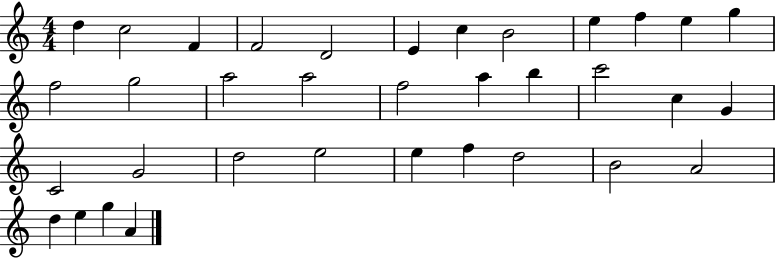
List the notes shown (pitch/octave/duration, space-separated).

D5/q C5/h F4/q F4/h D4/h E4/q C5/q B4/h E5/q F5/q E5/q G5/q F5/h G5/h A5/h A5/h F5/h A5/q B5/q C6/h C5/q G4/q C4/h G4/h D5/h E5/h E5/q F5/q D5/h B4/h A4/h D5/q E5/q G5/q A4/q